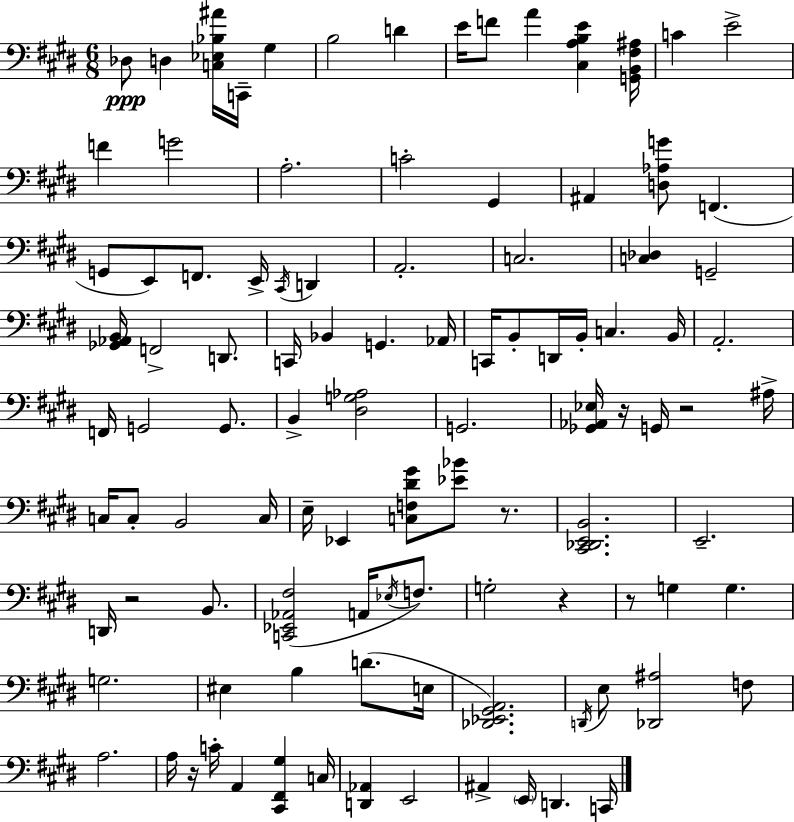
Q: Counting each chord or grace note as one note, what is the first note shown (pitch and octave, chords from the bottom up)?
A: Db3